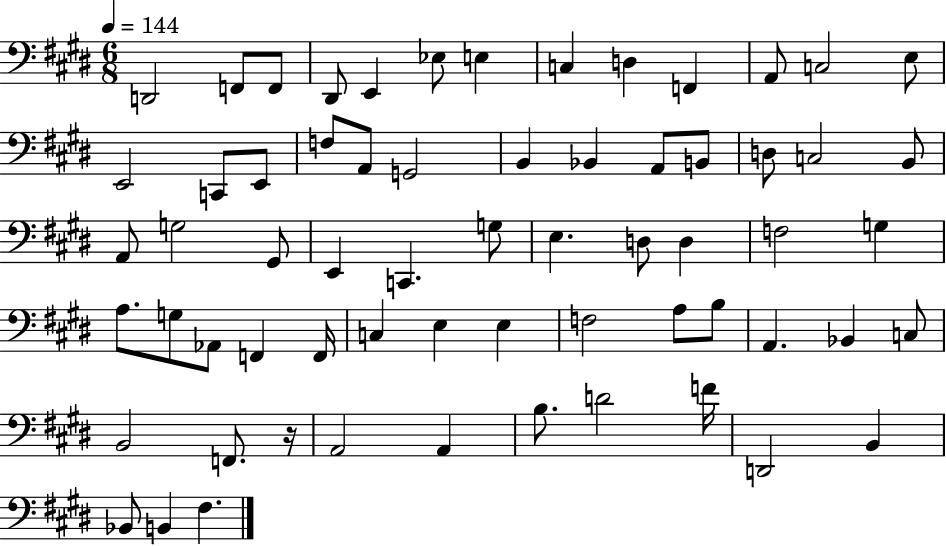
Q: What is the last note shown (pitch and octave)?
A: F#3